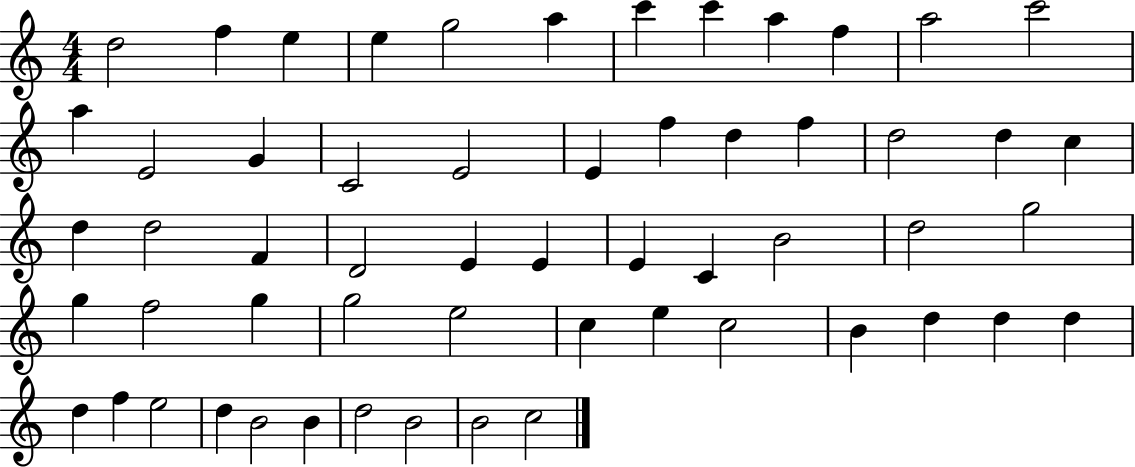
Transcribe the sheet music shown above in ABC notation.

X:1
T:
M:4/4
L:1/8
K:C
d4 f2 e2 | e2 g4 a2 | c'2 c'2 a2 f2 | a4 c'4 |
a2 E4 G2 | C4 E4 | E2 f2 d2 f2 | d4 d2 c2 |
d2 d4 F2 | D4 E2 E2 | E2 C2 B4 | d4 g4 |
g2 f4 g2 | g4 e4 | c2 e2 c4 | B2 d2 d2 d2 |
d2 f2 e4 | d2 B4 B2 | d4 B4 | B4 c4 |]